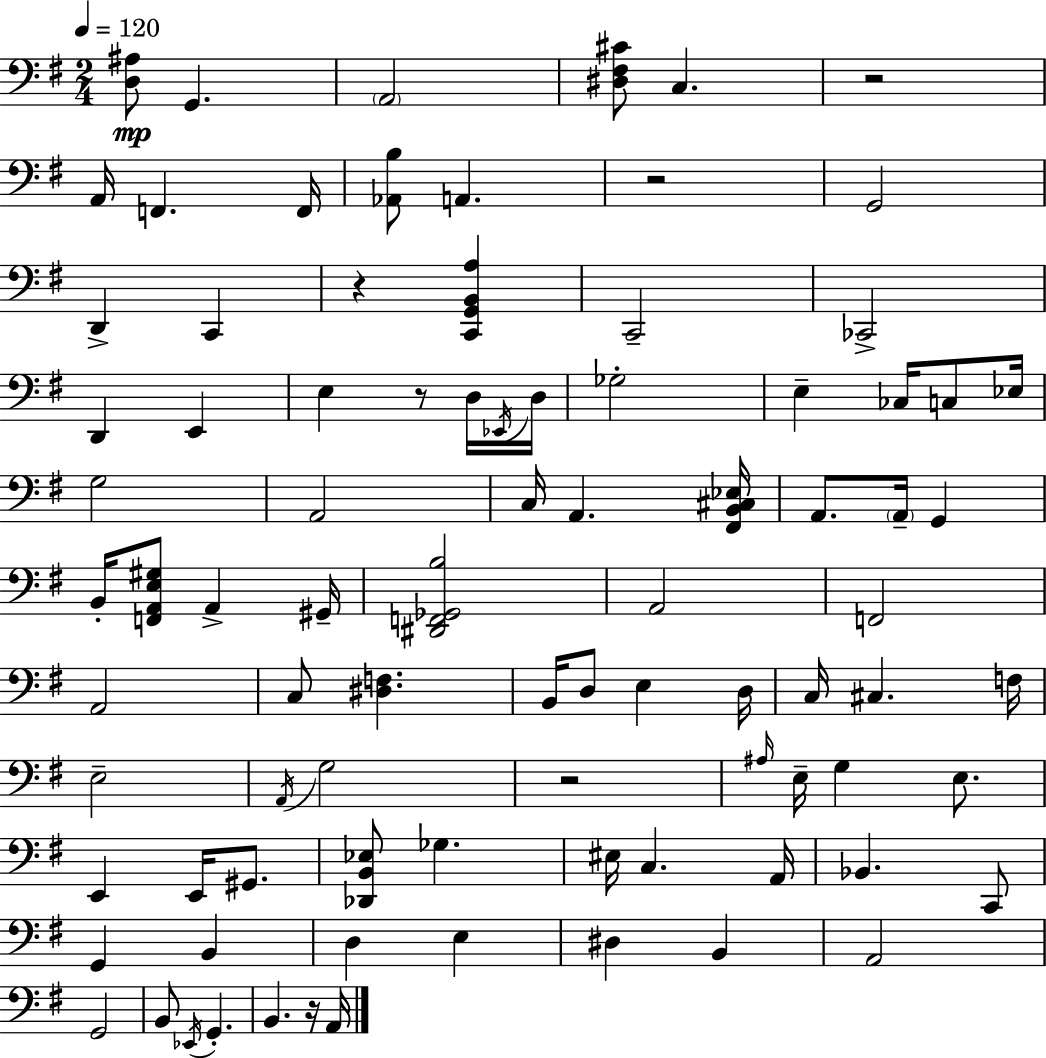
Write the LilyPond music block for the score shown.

{
  \clef bass
  \numericTimeSignature
  \time 2/4
  \key g \major
  \tempo 4 = 120
  <d ais>8\mp g,4. | \parenthesize a,2 | <dis fis cis'>8 c4. | r2 | \break a,16 f,4. f,16 | <aes, b>8 a,4. | r2 | g,2 | \break d,4-> c,4 | r4 <c, g, b, a>4 | c,2-- | ces,2-> | \break d,4 e,4 | e4 r8 d16 \acciaccatura { ees,16 } d16 | ges2-. | e4-- ces16 c8 ees16 | \break g2 | a,2 | c16 a,4. <fis, b, cis ees>16 | a,8. \parenthesize a,16-- g,4 | \break b,16-. <f, a, e gis>8 a,4-> gis,16-- | <dis, f, ges, b>2 | a,2 | f,2 | \break a,2 | c8 <dis f>4. | b,16 d8 e4 d16 | c16 cis4. f16 | \break e2-- | \acciaccatura { a,16 } g2 | r2 | \grace { ais16 } e16-- g4 e8. | \break e,4 e,16 gis,8. | <des, b, ees>8 ges4. | eis16 c4. a,16 | bes,4. c,8 | \break g,4 b,4 | d4 e4 | dis4 b,4 | a,2 | \break g,2 | b,8 \acciaccatura { ees,16 } g,4.-. | b,4. r16 a,16 | \bar "|."
}